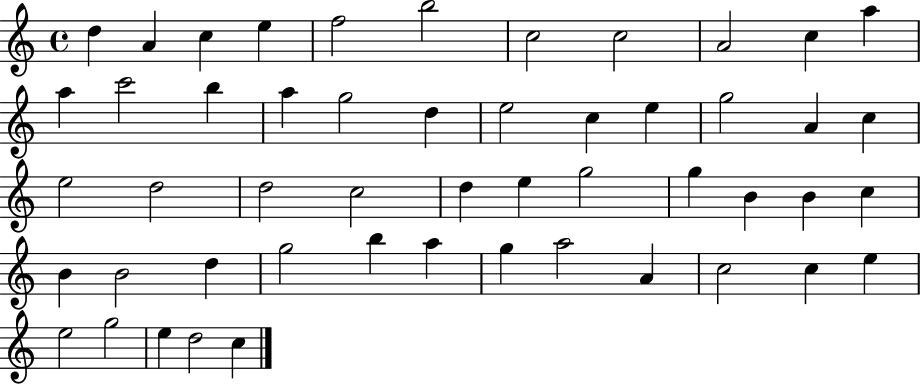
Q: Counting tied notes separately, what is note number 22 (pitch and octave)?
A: A4